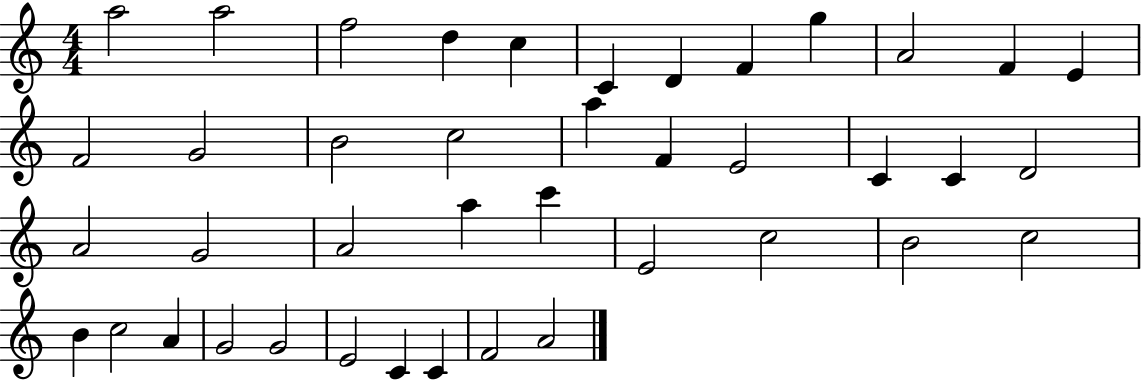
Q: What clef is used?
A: treble